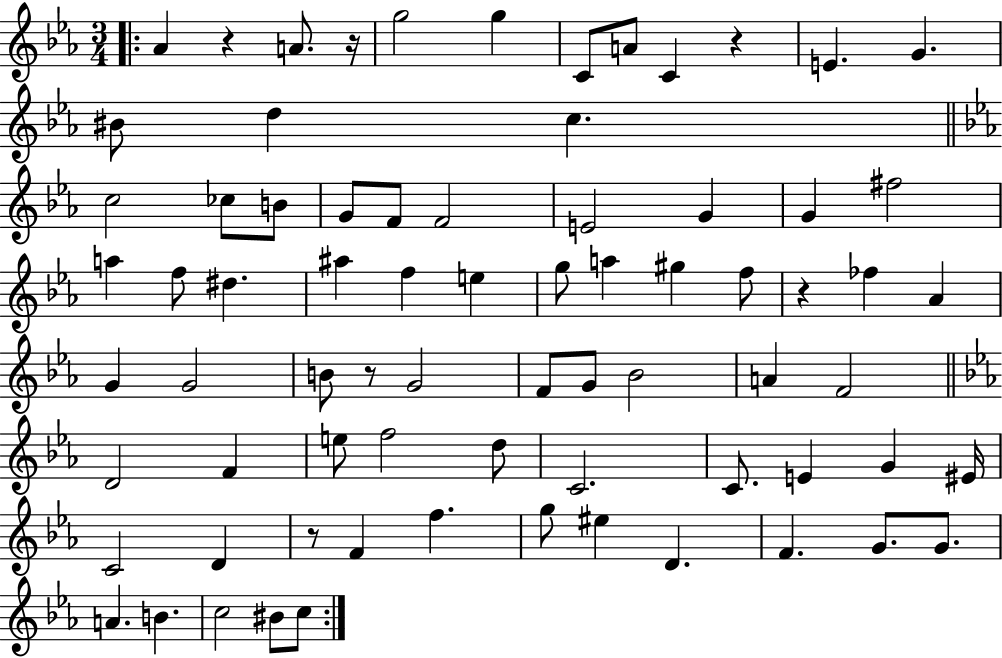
Ab4/q R/q A4/e. R/s G5/h G5/q C4/e A4/e C4/q R/q E4/q. G4/q. B#4/e D5/q C5/q. C5/h Cb5/e B4/e G4/e F4/e F4/h E4/h G4/q G4/q F#5/h A5/q F5/e D#5/q. A#5/q F5/q E5/q G5/e A5/q G#5/q F5/e R/q Fb5/q Ab4/q G4/q G4/h B4/e R/e G4/h F4/e G4/e Bb4/h A4/q F4/h D4/h F4/q E5/e F5/h D5/e C4/h. C4/e. E4/q G4/q E#4/s C4/h D4/q R/e F4/q F5/q. G5/e E#5/q D4/q. F4/q. G4/e. G4/e. A4/q. B4/q. C5/h B#4/e C5/e